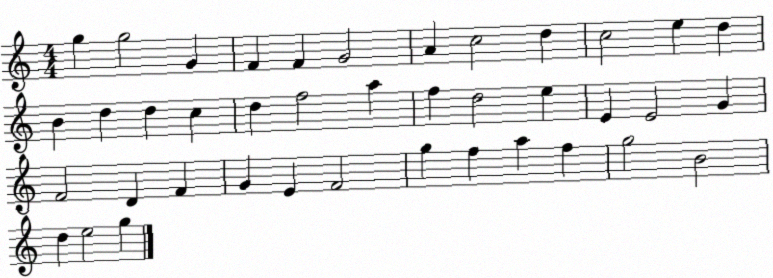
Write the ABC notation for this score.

X:1
T:
M:4/4
L:1/8
K:C
g2 g4 G2 | F2 F2 G4 | A2 c4 d2 | c4 e2 d2 |
B2 d2 d2 c2 | d2 f4 a2 | f2 d4 e2 | E2 E4 G2 |
F4 D2 F2 | G2 E2 F4 | g2 f2 a2 f2 | g4 B4 |
d2 e4 g2 |]